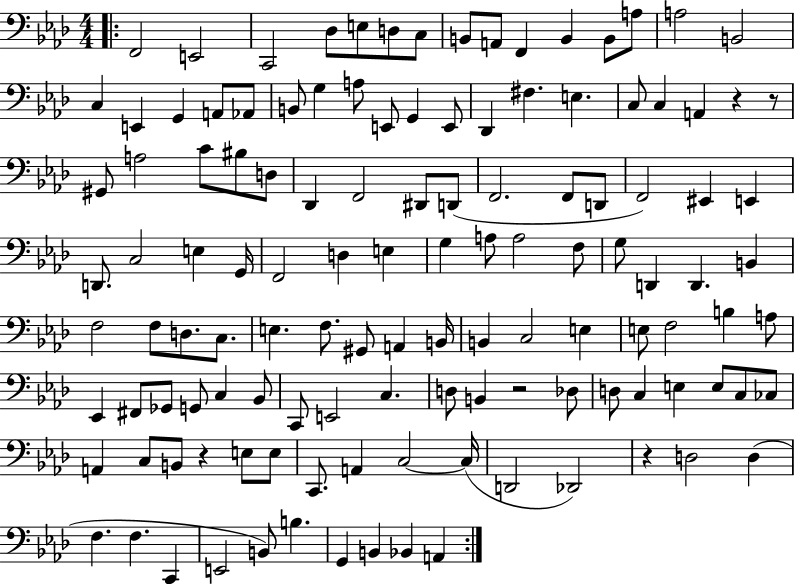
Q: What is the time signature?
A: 4/4